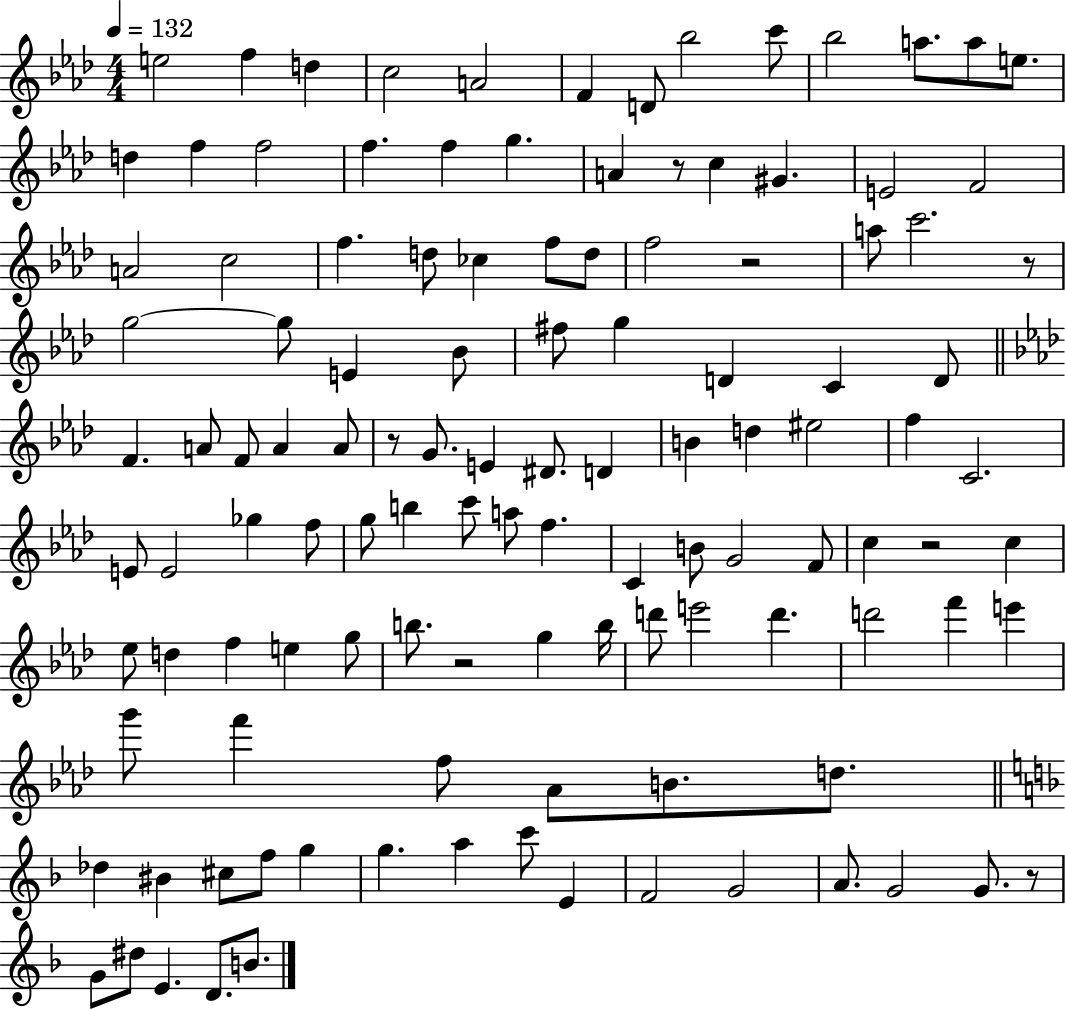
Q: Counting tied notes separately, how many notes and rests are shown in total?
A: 118